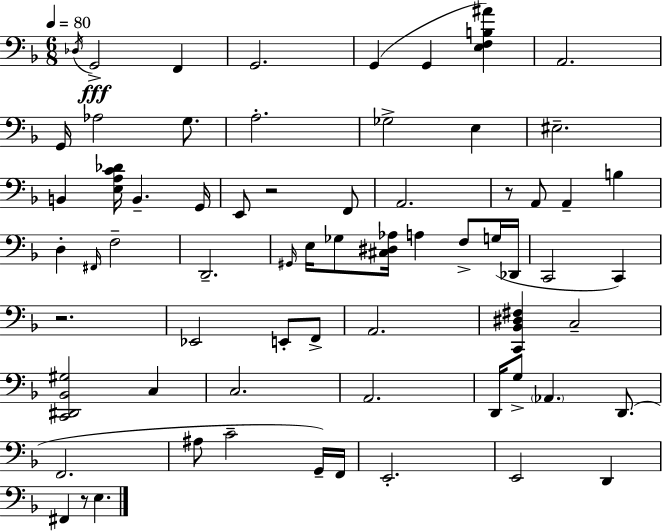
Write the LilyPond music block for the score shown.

{
  \clef bass
  \numericTimeSignature
  \time 6/8
  \key f \major
  \tempo 4 = 80
  \acciaccatura { des16 }\fff g,2-> f,4 | g,2. | g,4( g,4 <e f b ais'>4) | a,2. | \break g,16 aes2 g8. | a2.-. | ges2-> e4 | eis2.-- | \break b,4 <e a c' des'>16 b,4.-- g,16 | e,8 r2 f,8 | a,2. | r8 a,8 a,4-- b4 | \break d4-. \grace { fis,16 } f2-- | d,2.-- | \grace { gis,16 } e16 ges8 <cis dis aes>16 a4 f8-> g16( des,16 | c,2 c,4) | \break r2. | ees,2 e,8-. f,8-> | a,2. | <c, bes, dis fis>4 c2-- | \break <c, dis, bes, gis>2 c4 | c2. | a,2. | d,16 g8-> \parenthesize aes,4. d,8.( | \break f,2. | ais8 c'2-- g,16--) f,16 | e,2.-. | e,2 d,4 | \break fis,4 r8 e4. | \bar "|."
}